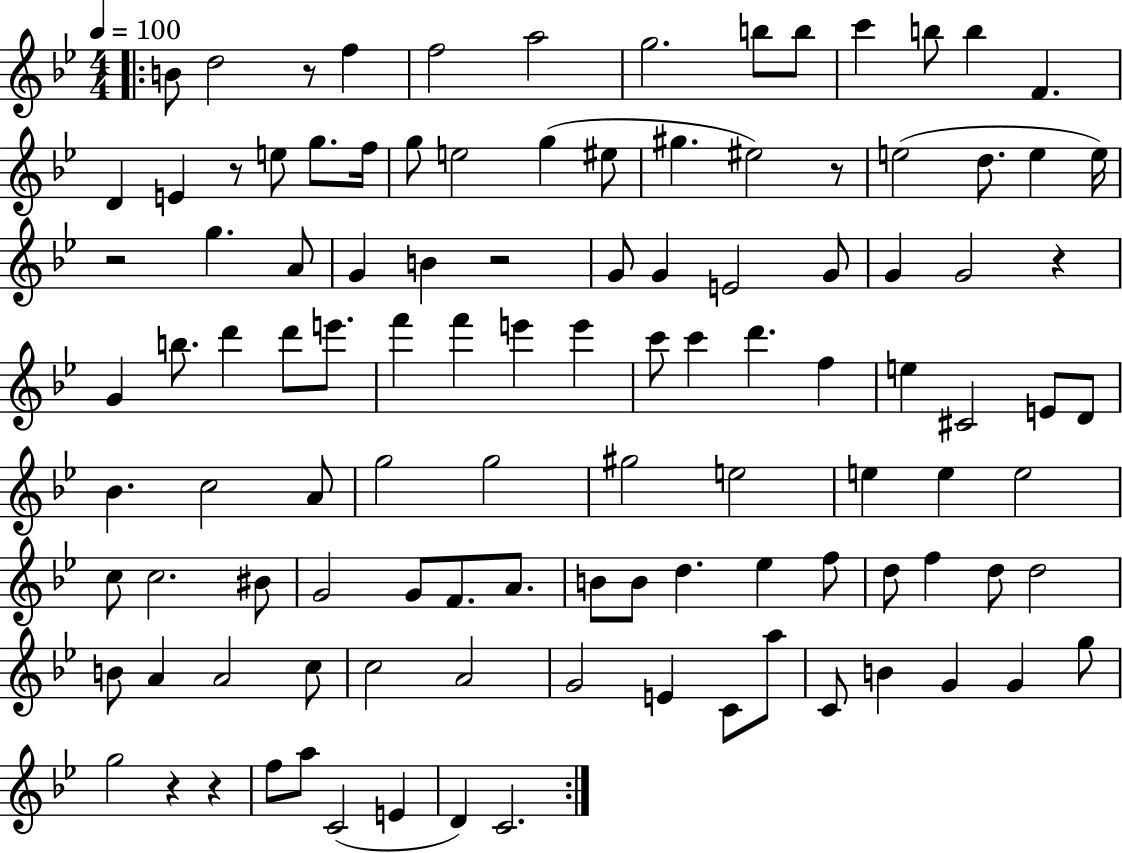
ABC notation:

X:1
T:
M:4/4
L:1/8
Q:1/4=100
K:Bb
|: =B d4 z f2 | f4 a4 | g6 =b =b | c'2 =b =b2 F3 |
D2 =E2 z =e g3/2 f/2 | g =e4 (g2 ^e | ^g3 ^e4) z | (=e4 d3/2 =e2 =e/2) |
z4 g3 A | G2 =B2 z4 | G G2 =E4 G | G2 G4 z2 |
G2 =b3/2 d'2 d' =e'3/2 | f'2 f'2 =e'2 =e'2 | c' c'2 d'3 f2 | =e2 ^C4 =E D |
B3 c4 A | g4 g4 | ^g4 =e4 | =e2 =e2 =e4 |
c c6 ^B | G4 G F3/2 A3/2 | =B =B d3 e2 f | d f2 d d4 |
=B A2 A4 c | c4 A4 | G4 =E2 C a | C =B2 G2 G2 g |
g4 z2 z2 | f a (C4 =E2 | D2) C6 :|